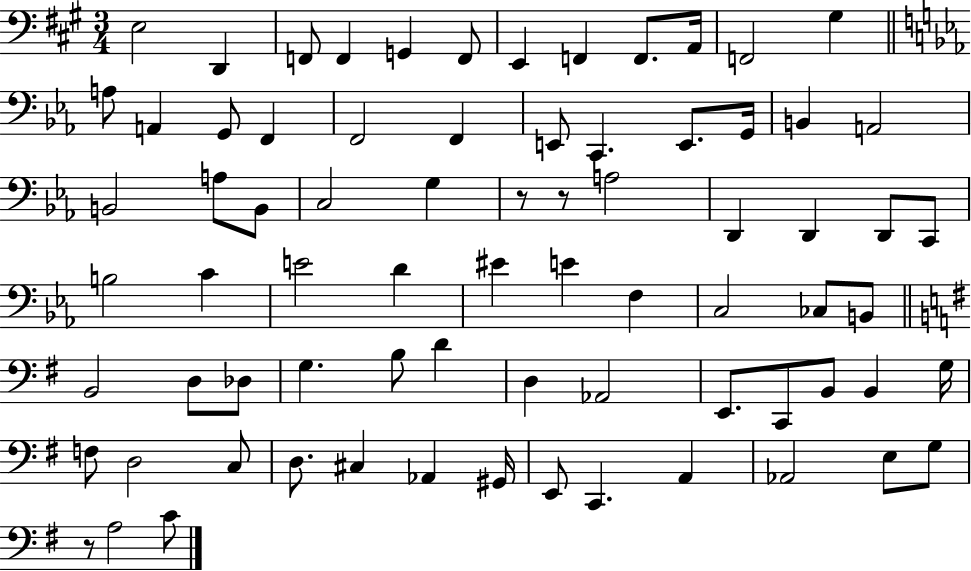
E3/h D2/q F2/e F2/q G2/q F2/e E2/q F2/q F2/e. A2/s F2/h G#3/q A3/e A2/q G2/e F2/q F2/h F2/q E2/e C2/q. E2/e. G2/s B2/q A2/h B2/h A3/e B2/e C3/h G3/q R/e R/e A3/h D2/q D2/q D2/e C2/e B3/h C4/q E4/h D4/q E#4/q E4/q F3/q C3/h Cb3/e B2/e B2/h D3/e Db3/e G3/q. B3/e D4/q D3/q Ab2/h E2/e. C2/e B2/e B2/q G3/s F3/e D3/h C3/e D3/e. C#3/q Ab2/q G#2/s E2/e C2/q. A2/q Ab2/h E3/e G3/e R/e A3/h C4/e